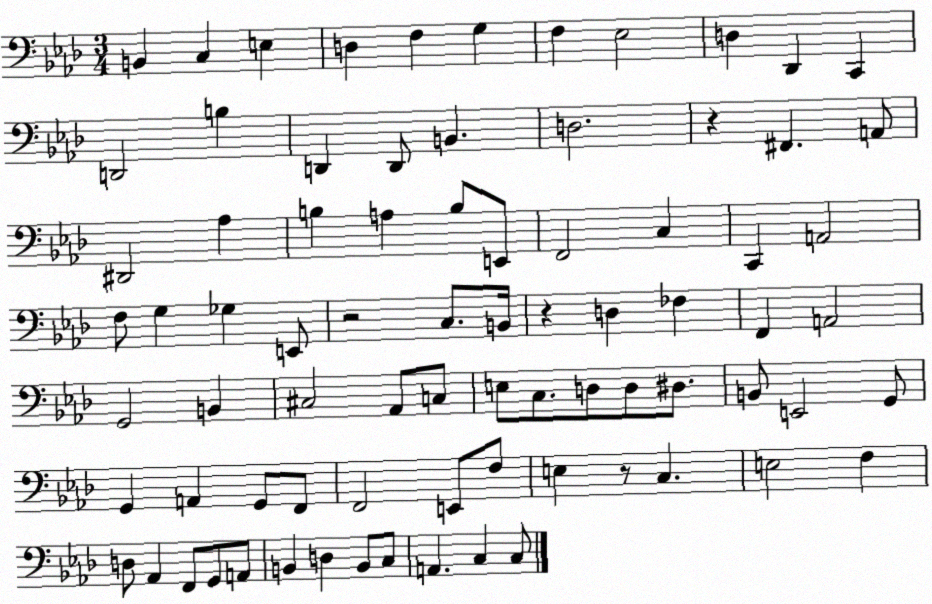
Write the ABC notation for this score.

X:1
T:
M:3/4
L:1/8
K:Ab clef=bass
=B,,2 C,2 =E,2 | =D,2 F,2 G,2 | F,2 E,4 | =D,2 _D,,2 C,,2 |
=D,,4 =B,2 | =D,,2 =D,, =B,,3 | =D,6 | z2 ^F,,3 =A,, |
^D,,4 A,2 | =B,2 =A,2 =B, =E,, | F,,4 C,2 | C,,2 =A,,4 |
F, G,2 _G,2 =E,, | z4 C,3/2 =B,,/2 | z2 =D,2 _F,2 | F,,2 =A,,4 |
G,,4 =B,,2 | ^C,4 A,, =C, | =E, C,3/2 =D, =D, ^D,3/2 | =B,, =E,,4 G,, |
G,,2 =A,,2 G,, F,, | F,,4 =E,, F, | =E,2 z C,3 | =E,4 F,2 |
=D, A,,2 F,, G,, =A,, | =B,,2 =D,2 =B,, C, | =A,,3 C,2 C, |]